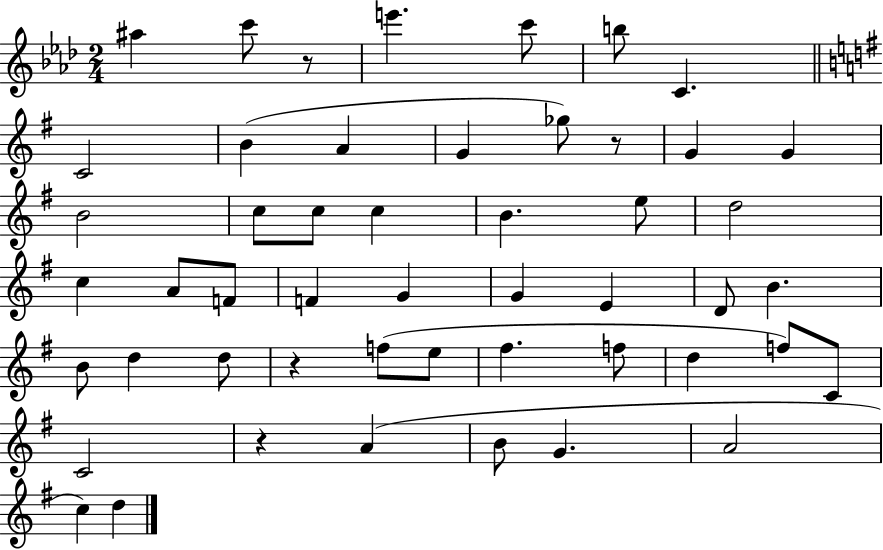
{
  \clef treble
  \numericTimeSignature
  \time 2/4
  \key aes \major
  ais''4 c'''8 r8 | e'''4. c'''8 | b''8 c'4. | \bar "||" \break \key e \minor c'2 | b'4( a'4 | g'4 ges''8) r8 | g'4 g'4 | \break b'2 | c''8 c''8 c''4 | b'4. e''8 | d''2 | \break c''4 a'8 f'8 | f'4 g'4 | g'4 e'4 | d'8 b'4. | \break b'8 d''4 d''8 | r4 f''8( e''8 | fis''4. f''8 | d''4 f''8) c'8 | \break c'2 | r4 a'4( | b'8 g'4. | a'2 | \break c''4) d''4 | \bar "|."
}